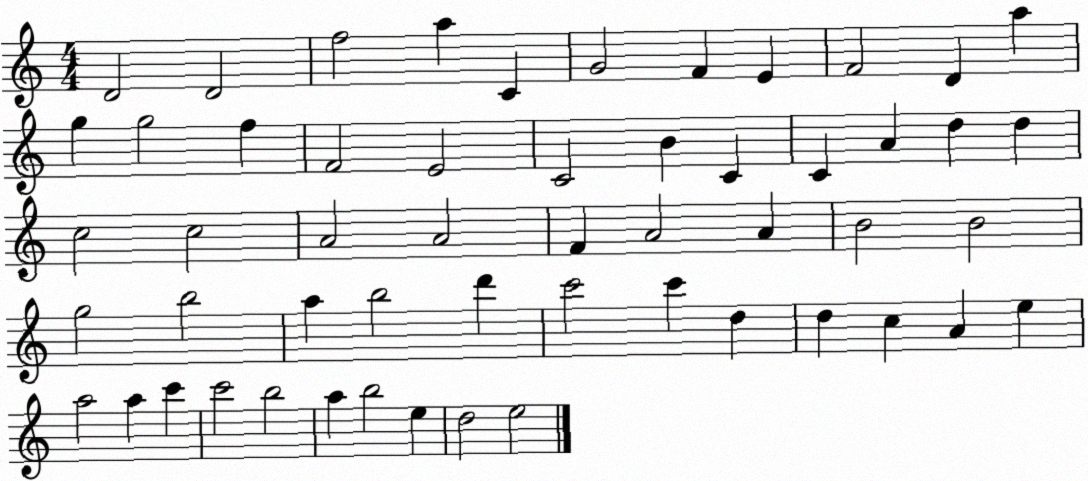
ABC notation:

X:1
T:
M:4/4
L:1/8
K:C
D4 D4 | f4 a2 C2 | G4 F2 E2 | F4 D2 a2 |
g2 g4 f2 | F4 E4 | C4 B2 C2 | C2 A2 d2 d2 |
c4 c4 | A4 A4 | F2 A4 A2 | B4 B4 |
g4 b4 | a2 b4 d'2 | c'4 c'2 d2 | d2 c2 A2 e2 |
a4 a2 c'2 | c'4 b4 | a2 b4 e2 | d4 e4 |]